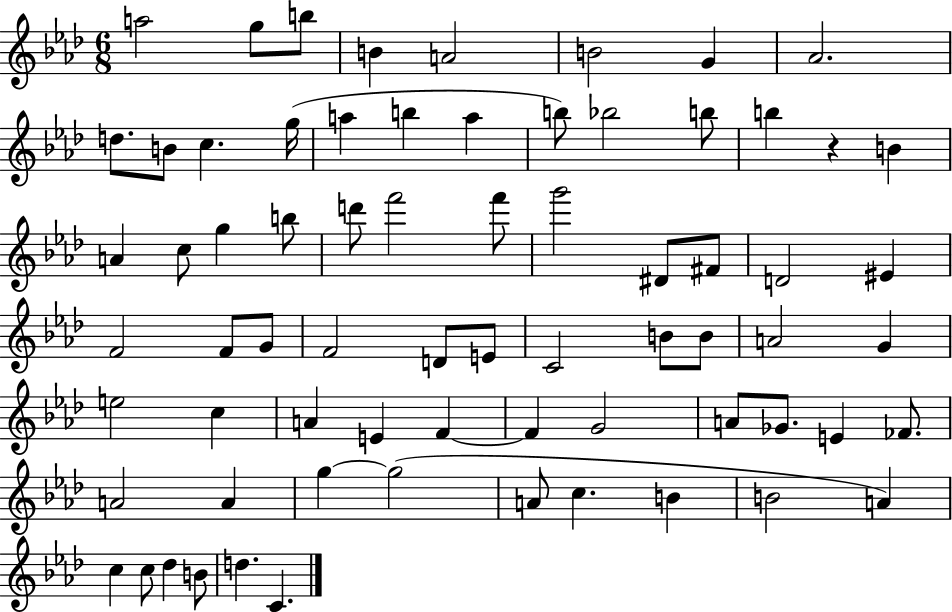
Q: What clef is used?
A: treble